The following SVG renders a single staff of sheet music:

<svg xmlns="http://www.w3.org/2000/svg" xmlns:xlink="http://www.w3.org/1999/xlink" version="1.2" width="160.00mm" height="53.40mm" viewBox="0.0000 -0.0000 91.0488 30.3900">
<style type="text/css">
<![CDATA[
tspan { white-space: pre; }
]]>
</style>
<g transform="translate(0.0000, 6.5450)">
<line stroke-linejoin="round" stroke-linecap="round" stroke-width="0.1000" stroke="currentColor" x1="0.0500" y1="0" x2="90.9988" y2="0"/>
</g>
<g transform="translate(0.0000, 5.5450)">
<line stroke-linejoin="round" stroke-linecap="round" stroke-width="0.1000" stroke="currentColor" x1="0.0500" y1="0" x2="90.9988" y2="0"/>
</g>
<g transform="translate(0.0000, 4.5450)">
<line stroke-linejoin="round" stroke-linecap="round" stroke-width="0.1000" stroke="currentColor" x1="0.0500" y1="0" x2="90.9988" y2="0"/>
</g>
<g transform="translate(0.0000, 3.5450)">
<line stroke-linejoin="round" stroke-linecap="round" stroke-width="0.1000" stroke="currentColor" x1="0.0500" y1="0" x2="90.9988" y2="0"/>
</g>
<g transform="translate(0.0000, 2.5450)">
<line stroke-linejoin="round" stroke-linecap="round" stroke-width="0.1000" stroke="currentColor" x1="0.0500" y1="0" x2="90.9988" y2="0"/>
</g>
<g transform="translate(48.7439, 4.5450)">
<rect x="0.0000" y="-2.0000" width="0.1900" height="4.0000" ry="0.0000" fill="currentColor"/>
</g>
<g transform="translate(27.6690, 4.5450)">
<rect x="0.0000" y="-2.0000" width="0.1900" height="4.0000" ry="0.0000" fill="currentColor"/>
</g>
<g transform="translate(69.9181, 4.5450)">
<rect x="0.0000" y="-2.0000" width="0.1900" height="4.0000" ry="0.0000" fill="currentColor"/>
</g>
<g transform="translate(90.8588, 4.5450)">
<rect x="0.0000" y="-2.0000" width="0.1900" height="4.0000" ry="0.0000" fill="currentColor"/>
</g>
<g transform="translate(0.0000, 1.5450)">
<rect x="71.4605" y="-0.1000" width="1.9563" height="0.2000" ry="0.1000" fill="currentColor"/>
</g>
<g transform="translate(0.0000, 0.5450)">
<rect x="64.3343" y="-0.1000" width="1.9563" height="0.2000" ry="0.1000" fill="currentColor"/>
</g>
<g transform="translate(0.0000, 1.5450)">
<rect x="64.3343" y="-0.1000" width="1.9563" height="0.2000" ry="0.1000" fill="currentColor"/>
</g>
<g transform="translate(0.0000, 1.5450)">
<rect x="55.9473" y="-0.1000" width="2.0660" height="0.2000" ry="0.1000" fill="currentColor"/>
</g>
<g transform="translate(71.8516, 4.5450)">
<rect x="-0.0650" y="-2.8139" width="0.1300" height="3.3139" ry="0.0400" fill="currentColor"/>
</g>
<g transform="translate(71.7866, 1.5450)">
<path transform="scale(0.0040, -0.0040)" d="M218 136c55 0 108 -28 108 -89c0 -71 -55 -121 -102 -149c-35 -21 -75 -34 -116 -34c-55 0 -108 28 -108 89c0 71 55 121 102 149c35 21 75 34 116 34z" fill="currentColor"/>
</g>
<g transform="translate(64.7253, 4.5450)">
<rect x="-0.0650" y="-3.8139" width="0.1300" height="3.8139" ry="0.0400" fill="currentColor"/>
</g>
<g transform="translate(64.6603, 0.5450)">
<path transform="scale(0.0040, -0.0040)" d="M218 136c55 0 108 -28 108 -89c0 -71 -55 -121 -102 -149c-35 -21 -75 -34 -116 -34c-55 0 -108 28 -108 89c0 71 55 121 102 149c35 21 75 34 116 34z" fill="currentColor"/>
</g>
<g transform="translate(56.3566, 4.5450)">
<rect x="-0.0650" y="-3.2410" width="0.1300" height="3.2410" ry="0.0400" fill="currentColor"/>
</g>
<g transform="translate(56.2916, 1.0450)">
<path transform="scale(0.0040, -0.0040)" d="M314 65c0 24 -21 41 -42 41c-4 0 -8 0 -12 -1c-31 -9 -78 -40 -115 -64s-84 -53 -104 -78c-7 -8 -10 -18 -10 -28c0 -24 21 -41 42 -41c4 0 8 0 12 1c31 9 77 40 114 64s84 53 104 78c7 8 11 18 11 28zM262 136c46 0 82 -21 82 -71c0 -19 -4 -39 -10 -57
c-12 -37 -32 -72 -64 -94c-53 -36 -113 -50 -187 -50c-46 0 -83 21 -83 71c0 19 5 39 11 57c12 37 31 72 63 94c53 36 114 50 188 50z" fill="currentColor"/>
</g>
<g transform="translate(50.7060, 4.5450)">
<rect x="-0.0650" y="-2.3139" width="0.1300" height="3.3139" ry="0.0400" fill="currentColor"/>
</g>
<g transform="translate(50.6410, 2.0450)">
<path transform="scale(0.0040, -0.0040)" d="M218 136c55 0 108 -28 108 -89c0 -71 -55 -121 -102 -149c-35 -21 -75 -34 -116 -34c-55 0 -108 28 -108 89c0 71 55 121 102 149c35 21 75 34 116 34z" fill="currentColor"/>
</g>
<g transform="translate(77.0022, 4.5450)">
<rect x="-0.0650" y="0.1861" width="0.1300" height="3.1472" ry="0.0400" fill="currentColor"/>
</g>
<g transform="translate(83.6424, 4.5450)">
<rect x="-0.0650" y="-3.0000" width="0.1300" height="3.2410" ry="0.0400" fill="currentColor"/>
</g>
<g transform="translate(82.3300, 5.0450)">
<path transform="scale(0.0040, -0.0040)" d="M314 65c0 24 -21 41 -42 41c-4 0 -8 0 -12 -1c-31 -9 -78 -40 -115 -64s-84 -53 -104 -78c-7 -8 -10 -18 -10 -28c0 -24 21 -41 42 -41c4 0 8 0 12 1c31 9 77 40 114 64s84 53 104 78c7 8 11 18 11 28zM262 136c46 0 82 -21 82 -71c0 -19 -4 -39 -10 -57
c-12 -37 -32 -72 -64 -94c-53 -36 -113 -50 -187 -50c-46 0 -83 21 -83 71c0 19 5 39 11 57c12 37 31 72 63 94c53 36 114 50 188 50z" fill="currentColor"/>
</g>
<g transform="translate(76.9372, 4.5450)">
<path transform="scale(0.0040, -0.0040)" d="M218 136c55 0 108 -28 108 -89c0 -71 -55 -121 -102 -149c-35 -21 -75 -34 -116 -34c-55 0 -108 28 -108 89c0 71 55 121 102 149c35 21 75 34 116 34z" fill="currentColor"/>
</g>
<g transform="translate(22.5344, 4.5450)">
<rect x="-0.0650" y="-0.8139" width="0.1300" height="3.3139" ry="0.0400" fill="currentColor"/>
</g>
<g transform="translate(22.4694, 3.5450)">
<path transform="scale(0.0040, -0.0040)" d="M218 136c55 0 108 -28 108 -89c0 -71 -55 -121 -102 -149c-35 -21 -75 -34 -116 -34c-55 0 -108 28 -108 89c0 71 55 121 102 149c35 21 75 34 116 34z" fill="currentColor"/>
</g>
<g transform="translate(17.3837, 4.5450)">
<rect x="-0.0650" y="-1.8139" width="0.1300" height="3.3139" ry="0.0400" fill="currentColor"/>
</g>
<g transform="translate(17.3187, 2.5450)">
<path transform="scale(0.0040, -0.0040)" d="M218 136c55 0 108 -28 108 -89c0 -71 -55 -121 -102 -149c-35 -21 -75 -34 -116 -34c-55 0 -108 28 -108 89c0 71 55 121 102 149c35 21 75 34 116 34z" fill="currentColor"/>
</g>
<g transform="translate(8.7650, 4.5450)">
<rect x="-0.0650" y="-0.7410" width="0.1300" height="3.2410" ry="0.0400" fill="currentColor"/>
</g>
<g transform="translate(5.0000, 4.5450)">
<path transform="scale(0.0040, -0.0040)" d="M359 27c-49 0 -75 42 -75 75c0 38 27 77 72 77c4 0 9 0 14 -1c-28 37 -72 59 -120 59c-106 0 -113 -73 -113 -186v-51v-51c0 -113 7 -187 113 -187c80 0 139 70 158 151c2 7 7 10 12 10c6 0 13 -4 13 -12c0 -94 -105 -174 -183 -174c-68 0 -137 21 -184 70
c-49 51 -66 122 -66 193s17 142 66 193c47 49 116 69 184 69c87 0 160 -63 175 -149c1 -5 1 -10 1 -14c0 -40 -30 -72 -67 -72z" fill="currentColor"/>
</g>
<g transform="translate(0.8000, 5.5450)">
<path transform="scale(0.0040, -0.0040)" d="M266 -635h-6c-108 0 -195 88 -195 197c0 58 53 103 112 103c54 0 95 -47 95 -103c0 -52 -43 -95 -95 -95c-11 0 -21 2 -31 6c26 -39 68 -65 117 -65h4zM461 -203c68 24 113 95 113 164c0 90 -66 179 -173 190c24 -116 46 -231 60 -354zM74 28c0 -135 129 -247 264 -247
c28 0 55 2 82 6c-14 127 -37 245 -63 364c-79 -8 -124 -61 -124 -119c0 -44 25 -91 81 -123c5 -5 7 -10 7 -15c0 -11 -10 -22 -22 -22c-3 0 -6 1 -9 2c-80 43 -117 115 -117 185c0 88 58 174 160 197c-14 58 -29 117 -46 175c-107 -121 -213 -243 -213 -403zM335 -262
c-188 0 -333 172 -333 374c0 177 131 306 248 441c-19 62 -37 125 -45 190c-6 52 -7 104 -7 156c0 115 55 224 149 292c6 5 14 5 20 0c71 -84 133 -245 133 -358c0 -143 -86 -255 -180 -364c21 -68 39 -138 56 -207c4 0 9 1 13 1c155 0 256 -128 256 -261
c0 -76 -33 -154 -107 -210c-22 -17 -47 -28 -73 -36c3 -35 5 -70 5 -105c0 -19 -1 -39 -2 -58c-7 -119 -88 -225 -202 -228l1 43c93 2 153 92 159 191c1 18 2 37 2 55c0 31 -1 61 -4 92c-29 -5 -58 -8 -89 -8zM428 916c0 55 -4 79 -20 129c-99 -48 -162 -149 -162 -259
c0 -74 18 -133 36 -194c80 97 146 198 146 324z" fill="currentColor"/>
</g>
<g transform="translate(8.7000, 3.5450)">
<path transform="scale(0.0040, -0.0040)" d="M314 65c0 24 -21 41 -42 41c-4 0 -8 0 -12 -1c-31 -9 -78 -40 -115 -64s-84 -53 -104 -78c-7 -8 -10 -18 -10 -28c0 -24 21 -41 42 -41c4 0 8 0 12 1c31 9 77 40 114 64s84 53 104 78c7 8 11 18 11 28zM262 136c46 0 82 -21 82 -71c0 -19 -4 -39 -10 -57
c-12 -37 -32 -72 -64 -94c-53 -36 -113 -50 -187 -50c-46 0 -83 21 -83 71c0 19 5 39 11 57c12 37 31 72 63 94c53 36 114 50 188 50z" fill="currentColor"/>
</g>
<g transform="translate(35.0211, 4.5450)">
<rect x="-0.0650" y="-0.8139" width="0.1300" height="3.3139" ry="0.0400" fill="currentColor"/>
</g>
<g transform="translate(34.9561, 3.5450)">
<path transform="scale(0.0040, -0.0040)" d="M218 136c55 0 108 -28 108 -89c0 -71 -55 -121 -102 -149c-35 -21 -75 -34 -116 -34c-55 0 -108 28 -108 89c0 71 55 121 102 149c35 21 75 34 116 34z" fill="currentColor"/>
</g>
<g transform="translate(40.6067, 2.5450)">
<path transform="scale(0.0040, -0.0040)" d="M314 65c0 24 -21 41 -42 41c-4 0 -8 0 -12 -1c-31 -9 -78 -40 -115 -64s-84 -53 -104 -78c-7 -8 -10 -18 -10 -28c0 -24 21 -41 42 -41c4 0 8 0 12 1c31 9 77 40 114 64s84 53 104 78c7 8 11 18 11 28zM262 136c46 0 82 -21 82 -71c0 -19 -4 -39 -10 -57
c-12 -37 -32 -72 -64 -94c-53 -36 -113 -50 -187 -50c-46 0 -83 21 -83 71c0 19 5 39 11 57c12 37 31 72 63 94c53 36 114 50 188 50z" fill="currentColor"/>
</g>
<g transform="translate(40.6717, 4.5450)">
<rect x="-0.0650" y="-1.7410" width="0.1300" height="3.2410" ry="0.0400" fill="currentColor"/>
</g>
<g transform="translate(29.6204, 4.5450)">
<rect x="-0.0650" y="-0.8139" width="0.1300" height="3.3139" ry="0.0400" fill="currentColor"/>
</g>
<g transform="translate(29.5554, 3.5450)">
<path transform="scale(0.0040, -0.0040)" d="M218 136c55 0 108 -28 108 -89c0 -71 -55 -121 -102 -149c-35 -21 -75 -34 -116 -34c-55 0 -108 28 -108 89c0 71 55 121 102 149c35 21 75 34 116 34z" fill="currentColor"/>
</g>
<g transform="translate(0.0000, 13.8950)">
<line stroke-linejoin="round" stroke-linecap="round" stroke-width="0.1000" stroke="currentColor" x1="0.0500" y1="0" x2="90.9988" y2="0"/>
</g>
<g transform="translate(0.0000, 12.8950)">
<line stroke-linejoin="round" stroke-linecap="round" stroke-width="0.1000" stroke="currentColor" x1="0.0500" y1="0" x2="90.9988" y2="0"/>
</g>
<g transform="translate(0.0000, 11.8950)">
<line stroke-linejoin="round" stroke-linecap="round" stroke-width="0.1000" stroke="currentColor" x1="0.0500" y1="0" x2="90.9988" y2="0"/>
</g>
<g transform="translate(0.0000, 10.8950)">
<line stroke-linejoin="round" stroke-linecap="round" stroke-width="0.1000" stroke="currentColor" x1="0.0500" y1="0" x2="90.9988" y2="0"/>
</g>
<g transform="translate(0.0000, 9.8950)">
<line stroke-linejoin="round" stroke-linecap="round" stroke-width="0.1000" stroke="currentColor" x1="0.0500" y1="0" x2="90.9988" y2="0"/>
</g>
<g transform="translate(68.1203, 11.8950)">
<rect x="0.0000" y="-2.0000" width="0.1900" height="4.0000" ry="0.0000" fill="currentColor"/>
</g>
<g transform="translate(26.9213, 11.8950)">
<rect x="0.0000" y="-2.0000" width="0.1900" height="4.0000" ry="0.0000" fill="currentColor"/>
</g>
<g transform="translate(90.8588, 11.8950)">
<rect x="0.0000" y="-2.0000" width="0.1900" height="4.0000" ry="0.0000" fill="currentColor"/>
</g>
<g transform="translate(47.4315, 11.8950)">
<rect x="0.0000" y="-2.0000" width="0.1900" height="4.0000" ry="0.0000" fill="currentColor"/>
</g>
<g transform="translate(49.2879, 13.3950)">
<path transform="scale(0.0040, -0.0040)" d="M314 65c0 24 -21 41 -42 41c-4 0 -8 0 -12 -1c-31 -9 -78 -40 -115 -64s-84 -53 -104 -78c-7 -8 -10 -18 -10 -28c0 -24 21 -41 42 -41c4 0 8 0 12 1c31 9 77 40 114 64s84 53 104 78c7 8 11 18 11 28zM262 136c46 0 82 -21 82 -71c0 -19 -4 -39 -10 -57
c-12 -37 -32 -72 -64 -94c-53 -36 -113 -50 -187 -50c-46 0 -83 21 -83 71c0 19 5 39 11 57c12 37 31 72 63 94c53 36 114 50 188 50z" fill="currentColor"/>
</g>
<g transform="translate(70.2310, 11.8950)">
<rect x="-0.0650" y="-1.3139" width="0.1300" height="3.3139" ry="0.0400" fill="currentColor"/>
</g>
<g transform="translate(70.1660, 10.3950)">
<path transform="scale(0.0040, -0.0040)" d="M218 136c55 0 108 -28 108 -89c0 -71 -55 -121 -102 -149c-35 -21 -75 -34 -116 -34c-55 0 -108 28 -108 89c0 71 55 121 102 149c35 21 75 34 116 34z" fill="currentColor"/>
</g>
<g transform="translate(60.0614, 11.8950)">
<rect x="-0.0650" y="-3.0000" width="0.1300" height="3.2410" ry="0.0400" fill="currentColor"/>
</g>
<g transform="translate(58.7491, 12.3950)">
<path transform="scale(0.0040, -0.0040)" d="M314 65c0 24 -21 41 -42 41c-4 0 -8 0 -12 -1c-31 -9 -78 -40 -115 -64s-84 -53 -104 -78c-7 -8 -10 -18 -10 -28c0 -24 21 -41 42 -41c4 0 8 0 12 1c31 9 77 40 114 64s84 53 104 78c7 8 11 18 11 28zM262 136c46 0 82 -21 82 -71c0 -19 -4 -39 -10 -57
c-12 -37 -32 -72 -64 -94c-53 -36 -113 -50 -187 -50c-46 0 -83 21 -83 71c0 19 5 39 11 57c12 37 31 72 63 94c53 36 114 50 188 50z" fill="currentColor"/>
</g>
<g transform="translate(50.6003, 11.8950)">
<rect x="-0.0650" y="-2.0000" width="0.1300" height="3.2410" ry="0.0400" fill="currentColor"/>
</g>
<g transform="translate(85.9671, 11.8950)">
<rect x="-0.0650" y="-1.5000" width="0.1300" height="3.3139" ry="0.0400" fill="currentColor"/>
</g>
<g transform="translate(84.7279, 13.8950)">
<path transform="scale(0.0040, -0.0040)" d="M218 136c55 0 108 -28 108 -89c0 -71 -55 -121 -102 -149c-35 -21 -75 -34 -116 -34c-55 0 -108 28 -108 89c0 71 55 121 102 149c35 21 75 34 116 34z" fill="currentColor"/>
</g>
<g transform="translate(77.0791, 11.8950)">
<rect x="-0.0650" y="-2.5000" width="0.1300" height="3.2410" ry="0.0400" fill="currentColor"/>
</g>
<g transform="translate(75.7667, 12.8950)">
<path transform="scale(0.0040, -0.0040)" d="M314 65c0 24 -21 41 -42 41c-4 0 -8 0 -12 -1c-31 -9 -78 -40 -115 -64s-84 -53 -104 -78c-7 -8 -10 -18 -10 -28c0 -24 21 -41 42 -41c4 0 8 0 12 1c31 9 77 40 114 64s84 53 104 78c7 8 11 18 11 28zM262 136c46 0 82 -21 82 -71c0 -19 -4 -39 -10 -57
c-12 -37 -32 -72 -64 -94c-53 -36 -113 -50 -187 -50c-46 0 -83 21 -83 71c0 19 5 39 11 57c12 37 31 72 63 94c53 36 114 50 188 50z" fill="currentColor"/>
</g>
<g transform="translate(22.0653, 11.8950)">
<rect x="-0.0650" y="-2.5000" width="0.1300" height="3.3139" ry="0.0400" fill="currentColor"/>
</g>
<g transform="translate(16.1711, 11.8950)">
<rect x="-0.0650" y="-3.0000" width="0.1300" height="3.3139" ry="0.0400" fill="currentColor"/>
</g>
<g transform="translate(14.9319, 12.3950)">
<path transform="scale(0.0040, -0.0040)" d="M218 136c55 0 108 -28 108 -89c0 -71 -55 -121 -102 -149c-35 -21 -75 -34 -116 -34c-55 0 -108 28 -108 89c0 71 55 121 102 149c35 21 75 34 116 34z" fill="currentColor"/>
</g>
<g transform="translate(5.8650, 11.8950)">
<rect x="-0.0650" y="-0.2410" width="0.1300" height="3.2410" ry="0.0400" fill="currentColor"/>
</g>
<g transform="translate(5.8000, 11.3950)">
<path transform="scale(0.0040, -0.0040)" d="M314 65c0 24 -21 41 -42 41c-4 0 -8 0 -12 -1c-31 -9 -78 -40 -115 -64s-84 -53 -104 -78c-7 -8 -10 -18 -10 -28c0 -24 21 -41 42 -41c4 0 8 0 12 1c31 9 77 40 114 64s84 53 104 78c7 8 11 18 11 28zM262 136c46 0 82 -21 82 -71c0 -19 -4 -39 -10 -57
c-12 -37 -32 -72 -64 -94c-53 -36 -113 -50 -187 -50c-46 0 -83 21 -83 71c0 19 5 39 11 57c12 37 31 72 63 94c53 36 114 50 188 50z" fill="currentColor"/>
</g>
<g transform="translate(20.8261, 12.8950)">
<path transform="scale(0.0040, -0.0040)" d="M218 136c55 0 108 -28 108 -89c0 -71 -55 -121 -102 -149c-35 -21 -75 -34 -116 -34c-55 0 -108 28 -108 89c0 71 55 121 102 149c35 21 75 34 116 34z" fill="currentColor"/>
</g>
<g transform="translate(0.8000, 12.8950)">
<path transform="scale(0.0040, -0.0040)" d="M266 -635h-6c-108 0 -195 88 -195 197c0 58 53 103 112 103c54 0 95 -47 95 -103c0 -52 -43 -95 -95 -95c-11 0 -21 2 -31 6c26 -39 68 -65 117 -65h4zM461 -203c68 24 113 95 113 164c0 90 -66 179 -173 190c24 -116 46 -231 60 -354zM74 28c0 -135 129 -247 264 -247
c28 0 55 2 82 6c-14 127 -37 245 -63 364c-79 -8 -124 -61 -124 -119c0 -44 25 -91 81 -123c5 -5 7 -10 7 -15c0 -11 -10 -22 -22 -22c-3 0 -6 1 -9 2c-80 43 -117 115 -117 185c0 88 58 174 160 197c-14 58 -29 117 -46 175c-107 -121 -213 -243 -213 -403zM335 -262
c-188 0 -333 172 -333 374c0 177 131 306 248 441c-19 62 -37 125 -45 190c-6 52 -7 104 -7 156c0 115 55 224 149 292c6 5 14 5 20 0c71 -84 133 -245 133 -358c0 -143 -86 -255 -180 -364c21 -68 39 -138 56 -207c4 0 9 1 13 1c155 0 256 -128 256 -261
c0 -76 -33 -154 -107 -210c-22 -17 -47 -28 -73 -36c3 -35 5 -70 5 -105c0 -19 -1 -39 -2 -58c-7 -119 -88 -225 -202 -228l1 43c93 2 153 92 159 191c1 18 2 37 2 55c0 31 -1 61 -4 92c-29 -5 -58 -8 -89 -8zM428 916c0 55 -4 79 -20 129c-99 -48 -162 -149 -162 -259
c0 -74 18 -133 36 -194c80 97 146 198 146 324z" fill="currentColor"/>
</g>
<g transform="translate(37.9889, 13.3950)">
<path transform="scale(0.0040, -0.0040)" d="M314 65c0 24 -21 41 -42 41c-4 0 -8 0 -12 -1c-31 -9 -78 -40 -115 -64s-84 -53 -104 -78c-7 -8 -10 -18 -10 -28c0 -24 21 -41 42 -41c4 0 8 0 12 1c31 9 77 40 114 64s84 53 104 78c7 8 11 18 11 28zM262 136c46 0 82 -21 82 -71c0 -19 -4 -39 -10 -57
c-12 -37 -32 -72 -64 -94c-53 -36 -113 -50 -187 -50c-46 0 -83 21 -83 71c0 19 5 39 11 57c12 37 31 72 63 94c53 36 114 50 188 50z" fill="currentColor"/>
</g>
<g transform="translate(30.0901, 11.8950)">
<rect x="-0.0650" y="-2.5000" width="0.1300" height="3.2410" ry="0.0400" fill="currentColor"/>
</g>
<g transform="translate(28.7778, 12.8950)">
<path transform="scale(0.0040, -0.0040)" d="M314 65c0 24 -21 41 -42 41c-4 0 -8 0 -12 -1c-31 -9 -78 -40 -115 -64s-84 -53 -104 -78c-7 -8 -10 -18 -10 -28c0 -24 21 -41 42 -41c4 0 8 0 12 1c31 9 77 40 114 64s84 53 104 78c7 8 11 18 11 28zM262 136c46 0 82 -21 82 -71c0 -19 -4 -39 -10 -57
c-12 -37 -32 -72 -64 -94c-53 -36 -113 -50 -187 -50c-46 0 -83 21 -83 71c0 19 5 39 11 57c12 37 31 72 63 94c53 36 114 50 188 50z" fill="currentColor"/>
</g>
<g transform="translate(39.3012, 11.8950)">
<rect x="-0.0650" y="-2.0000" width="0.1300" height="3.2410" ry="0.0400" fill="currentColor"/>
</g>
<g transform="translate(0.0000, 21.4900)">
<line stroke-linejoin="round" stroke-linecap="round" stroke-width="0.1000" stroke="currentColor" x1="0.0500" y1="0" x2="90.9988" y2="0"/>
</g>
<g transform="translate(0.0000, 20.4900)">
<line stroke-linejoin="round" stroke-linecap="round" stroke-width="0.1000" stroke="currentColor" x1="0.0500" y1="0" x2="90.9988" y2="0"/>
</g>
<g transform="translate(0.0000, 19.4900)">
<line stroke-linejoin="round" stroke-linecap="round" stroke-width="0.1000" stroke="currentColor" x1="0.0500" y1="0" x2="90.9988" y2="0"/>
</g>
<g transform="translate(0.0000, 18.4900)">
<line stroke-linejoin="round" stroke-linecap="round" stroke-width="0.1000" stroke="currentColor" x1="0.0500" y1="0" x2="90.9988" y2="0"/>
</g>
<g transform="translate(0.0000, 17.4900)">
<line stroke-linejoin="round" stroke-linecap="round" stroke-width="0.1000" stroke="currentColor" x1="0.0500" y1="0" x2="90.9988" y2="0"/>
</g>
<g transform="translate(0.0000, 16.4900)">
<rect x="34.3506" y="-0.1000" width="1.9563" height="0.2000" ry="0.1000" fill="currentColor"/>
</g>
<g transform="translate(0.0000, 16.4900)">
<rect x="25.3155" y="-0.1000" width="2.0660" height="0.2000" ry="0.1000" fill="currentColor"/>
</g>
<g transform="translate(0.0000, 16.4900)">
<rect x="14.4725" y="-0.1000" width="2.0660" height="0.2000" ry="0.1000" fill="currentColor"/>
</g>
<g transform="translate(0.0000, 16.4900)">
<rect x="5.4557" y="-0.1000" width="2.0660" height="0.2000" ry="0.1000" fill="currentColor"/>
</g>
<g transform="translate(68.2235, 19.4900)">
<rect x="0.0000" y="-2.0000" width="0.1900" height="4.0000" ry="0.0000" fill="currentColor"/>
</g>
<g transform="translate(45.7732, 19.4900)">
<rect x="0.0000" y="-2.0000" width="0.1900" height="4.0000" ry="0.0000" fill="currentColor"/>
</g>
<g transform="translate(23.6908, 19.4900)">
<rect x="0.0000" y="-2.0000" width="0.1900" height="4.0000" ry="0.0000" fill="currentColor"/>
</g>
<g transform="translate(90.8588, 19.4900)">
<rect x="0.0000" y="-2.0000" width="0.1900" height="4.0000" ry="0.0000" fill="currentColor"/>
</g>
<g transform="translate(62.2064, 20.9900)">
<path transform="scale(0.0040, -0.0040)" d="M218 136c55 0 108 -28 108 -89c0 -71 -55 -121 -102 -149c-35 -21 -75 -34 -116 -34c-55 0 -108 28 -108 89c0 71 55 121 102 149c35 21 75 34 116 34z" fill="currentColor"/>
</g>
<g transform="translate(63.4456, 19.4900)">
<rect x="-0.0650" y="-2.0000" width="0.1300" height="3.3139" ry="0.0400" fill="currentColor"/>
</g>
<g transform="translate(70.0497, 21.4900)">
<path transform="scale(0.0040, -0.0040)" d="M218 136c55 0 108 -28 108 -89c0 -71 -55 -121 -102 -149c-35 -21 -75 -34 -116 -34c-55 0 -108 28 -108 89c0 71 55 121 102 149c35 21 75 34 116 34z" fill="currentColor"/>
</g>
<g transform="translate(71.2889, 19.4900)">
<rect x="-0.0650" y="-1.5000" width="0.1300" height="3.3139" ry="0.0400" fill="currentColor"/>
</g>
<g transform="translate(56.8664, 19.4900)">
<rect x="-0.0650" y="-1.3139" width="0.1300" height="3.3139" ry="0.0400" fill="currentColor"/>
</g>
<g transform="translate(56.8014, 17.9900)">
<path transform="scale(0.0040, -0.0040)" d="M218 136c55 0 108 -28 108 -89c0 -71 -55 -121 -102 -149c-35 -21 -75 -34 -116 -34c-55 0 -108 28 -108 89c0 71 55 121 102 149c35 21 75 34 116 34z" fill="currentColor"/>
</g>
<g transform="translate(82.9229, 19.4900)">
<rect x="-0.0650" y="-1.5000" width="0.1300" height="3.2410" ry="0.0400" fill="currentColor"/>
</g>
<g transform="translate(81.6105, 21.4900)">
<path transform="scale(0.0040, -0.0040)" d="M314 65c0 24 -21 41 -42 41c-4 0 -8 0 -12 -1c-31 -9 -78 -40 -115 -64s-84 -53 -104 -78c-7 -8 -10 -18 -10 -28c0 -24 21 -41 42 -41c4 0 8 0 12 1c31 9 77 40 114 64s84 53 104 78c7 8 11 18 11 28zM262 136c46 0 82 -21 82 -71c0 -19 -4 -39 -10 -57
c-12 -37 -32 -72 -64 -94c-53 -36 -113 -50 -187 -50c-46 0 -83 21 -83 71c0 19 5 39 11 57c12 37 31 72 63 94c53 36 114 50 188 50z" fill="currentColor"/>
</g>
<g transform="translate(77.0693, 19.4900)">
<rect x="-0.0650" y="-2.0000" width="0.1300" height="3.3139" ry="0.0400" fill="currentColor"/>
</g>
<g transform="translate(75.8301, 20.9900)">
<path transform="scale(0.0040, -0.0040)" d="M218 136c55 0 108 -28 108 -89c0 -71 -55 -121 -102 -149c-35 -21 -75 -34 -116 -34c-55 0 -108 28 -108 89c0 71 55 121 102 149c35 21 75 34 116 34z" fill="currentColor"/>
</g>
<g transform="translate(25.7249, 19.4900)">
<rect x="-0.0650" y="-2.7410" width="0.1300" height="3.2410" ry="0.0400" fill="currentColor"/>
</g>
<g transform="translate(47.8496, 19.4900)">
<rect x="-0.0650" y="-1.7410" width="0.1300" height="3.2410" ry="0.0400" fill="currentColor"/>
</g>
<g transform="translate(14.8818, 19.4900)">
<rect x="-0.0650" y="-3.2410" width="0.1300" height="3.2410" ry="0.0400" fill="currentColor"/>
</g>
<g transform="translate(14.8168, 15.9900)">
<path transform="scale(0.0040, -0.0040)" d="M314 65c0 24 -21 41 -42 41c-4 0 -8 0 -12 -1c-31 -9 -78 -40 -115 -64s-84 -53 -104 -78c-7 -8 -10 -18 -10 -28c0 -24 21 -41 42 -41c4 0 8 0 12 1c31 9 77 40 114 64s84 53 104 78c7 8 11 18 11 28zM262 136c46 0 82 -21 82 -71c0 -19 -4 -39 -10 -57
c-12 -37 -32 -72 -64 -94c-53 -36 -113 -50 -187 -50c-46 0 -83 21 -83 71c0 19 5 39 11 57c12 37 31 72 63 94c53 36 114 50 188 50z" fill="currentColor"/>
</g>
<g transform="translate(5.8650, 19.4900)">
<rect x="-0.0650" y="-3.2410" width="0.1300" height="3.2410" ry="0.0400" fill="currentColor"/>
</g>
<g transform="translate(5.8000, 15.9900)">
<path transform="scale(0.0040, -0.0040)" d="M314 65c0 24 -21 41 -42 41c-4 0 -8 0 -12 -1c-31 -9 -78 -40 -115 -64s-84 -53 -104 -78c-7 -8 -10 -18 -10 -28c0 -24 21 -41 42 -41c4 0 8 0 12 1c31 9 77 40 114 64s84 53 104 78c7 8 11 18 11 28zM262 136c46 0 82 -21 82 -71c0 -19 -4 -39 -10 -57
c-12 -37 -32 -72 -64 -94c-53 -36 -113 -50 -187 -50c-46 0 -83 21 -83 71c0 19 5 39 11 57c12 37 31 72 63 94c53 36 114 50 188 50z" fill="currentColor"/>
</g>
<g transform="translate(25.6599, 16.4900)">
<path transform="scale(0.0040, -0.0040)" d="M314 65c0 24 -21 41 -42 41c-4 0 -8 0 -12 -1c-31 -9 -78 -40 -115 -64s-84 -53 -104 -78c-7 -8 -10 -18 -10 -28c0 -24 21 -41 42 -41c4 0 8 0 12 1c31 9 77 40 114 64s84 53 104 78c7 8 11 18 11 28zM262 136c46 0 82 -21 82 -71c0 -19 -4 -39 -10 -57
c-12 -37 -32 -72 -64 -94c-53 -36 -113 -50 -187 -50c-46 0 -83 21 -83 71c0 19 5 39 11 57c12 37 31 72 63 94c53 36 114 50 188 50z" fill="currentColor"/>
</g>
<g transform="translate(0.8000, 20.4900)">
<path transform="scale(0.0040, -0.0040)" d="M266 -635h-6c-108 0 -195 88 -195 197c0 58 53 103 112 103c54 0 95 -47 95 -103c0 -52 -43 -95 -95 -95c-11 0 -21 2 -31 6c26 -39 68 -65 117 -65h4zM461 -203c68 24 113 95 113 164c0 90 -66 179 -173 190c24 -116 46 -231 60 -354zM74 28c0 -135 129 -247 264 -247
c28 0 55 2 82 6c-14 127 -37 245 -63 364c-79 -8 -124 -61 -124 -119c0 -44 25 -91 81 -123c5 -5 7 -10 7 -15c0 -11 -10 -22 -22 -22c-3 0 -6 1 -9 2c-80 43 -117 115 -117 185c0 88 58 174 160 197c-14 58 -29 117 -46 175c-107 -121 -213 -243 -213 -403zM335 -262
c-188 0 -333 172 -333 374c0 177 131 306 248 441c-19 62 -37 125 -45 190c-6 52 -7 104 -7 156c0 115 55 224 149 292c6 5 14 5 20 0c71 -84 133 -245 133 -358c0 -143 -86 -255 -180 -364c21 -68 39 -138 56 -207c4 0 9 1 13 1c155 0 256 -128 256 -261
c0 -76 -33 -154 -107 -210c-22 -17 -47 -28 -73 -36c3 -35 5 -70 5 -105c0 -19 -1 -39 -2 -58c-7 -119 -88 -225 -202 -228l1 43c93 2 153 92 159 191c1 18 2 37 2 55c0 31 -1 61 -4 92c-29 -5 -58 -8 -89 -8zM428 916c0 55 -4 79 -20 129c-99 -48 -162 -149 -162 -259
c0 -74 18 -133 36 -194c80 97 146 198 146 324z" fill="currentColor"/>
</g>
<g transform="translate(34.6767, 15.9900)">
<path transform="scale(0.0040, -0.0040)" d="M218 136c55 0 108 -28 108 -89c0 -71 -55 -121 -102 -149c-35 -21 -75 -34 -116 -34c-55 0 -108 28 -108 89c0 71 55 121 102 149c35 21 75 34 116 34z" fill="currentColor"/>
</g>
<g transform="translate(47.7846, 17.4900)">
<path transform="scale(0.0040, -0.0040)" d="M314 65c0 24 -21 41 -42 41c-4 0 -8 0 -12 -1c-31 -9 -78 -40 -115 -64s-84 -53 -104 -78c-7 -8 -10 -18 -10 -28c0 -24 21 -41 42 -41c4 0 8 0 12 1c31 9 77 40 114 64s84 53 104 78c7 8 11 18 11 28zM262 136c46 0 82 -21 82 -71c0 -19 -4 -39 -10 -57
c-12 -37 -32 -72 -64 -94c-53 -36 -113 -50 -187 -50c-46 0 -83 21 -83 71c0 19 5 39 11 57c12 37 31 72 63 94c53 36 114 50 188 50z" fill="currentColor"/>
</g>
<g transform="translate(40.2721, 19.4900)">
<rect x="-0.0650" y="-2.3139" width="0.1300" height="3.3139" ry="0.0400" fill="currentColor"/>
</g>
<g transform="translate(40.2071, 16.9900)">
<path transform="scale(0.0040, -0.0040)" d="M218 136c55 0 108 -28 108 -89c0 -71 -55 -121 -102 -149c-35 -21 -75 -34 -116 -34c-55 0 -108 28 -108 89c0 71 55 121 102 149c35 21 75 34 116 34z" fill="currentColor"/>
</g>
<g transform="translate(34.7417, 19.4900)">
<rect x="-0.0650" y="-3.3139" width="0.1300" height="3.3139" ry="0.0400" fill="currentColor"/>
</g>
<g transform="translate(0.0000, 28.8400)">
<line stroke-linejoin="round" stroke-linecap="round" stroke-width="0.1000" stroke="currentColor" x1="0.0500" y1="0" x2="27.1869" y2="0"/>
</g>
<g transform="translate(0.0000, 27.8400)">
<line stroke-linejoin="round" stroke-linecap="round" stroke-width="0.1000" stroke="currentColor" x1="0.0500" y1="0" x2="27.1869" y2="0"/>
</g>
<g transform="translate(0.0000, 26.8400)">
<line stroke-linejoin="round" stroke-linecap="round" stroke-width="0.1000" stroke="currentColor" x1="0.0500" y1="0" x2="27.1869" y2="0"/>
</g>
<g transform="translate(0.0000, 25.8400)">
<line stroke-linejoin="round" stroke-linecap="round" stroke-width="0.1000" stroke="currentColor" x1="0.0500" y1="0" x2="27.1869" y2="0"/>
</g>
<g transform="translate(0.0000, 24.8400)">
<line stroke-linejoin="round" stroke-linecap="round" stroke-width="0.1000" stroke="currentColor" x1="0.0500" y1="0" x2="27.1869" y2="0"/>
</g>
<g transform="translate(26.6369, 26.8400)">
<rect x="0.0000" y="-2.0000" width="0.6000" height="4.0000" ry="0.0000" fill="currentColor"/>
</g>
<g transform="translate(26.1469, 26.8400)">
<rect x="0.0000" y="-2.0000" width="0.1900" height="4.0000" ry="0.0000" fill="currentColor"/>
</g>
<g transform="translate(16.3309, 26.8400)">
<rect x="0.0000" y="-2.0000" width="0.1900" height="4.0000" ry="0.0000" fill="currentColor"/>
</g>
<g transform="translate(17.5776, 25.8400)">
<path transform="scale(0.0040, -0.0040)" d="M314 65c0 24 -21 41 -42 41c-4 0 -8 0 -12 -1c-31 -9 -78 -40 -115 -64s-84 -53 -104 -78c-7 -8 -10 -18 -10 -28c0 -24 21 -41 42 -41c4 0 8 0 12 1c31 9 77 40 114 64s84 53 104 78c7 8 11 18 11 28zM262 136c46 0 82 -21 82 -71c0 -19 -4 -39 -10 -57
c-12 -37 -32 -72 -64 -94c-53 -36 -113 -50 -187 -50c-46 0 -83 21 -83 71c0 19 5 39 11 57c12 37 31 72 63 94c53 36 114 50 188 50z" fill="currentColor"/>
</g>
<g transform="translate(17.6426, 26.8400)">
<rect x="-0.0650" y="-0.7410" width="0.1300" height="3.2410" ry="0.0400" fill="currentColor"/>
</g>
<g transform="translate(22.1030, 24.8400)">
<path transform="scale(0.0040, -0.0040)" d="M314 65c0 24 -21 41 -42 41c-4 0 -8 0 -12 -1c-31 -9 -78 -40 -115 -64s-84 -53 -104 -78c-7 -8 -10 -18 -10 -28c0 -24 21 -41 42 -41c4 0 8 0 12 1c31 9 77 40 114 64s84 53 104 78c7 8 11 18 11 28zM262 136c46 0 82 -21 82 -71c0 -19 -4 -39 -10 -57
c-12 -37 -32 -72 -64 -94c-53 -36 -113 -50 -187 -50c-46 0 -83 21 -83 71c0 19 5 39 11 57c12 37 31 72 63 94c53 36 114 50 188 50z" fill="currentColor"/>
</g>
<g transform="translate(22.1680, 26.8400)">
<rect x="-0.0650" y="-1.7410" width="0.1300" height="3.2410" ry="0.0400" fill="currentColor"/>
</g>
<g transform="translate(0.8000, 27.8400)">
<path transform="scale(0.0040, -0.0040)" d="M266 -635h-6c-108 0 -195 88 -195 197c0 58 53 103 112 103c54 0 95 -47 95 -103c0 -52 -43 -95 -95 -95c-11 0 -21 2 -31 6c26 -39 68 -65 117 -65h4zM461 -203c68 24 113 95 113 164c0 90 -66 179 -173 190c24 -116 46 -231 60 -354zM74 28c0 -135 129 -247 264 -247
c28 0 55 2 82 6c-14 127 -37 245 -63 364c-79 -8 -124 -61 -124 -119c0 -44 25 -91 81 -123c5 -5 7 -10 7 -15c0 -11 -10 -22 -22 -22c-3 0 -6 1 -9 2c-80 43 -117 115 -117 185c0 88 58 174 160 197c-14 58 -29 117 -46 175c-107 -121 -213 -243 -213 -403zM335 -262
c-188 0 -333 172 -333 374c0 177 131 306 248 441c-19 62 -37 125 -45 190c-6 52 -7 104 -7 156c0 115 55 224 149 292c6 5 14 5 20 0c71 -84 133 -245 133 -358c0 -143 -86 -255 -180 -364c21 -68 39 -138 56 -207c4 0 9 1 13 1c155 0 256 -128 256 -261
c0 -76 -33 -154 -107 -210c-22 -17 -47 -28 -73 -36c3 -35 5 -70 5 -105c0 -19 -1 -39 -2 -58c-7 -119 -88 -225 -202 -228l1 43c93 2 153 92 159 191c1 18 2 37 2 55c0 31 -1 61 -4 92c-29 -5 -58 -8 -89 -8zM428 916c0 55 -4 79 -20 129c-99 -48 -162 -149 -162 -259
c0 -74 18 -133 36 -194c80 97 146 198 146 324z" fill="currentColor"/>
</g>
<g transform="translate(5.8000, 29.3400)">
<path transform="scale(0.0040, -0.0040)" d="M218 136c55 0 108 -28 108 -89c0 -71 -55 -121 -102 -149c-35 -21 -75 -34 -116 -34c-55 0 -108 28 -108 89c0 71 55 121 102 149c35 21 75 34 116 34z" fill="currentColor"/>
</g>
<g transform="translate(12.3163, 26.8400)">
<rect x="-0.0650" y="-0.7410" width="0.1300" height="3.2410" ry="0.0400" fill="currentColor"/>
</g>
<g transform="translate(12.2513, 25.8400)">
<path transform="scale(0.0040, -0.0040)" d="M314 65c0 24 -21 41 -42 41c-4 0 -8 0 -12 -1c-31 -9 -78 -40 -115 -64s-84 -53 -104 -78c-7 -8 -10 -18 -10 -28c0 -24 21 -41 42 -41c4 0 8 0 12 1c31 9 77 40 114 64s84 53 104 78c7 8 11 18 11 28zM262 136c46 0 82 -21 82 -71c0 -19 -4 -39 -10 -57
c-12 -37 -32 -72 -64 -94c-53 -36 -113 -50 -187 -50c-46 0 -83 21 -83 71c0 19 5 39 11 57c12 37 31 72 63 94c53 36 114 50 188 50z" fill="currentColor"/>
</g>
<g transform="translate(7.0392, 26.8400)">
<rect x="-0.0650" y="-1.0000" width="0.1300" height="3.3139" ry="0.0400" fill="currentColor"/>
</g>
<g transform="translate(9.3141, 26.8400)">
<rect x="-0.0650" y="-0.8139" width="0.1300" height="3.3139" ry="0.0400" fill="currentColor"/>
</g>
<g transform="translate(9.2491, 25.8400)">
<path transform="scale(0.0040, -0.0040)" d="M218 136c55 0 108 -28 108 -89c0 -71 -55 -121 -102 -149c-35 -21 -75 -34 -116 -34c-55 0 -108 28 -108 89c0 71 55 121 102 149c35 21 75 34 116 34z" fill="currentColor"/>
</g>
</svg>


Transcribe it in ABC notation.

X:1
T:
M:C
L:1/8
K:C
d4 f2 d2 | d2 d2 f4 | g2 b4 c'2 | a2 B2 A4 |
c4 A2 G2 | G4 F4 | F4 A4 | e2 G4 E2 |
b4 b4 | a4 b2 g2 | f4 e2 F2 | E2 F2 E4 |
D2 d2 d4 | d4 f4 |]